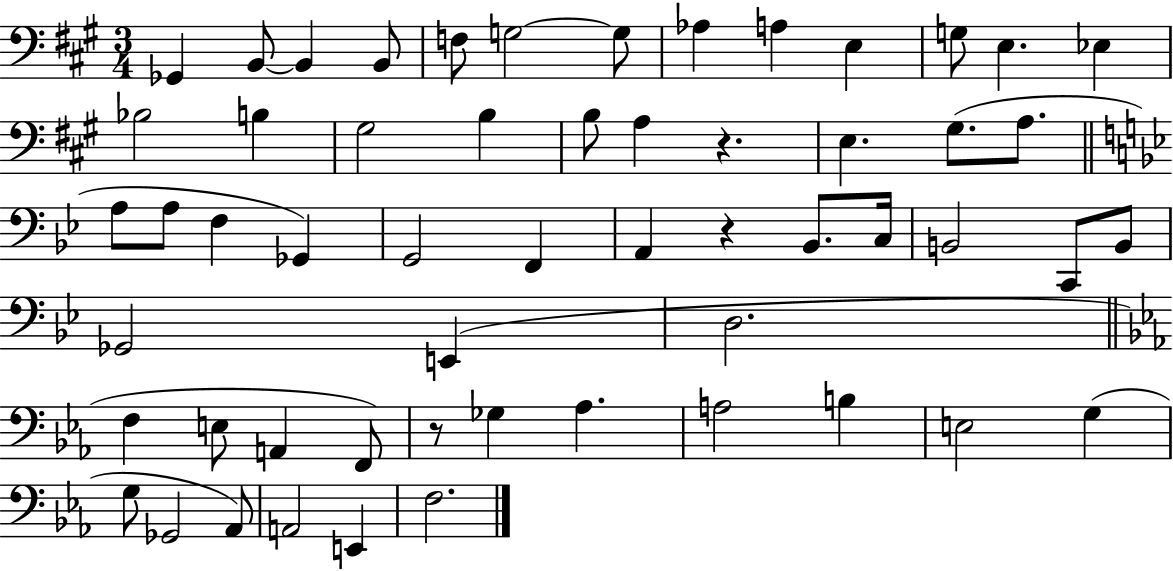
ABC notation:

X:1
T:
M:3/4
L:1/8
K:A clef=bass
_G,,2 B,,- B,,2 B,, | =F, =G,4- =G, | _A,2 =A,2 E,2 | =G, E,3 _E,2 |
_B,4 =B,2 | G,4 B,2 | B, A,2 z3 | E,3 (G,3/2 A,3/2 ||
K:Gm clef=bass
A, A, F,2 _G,,2) | G,,4 F,,2 | A,,2 z2 B,,3/2 C,/2 | =B,,4 C,, =B,, |
_G,,4 (=E,,2 | D,6 ||
K:Cm clef=bass
F,2 =E, =A,,2 F,,) | z _G,2 A,3 | =A,4 =B,2 | =E,4 (G,2 |
G, _G,,4 A,,) | =A,,4 =E,,2 | F,6 |]